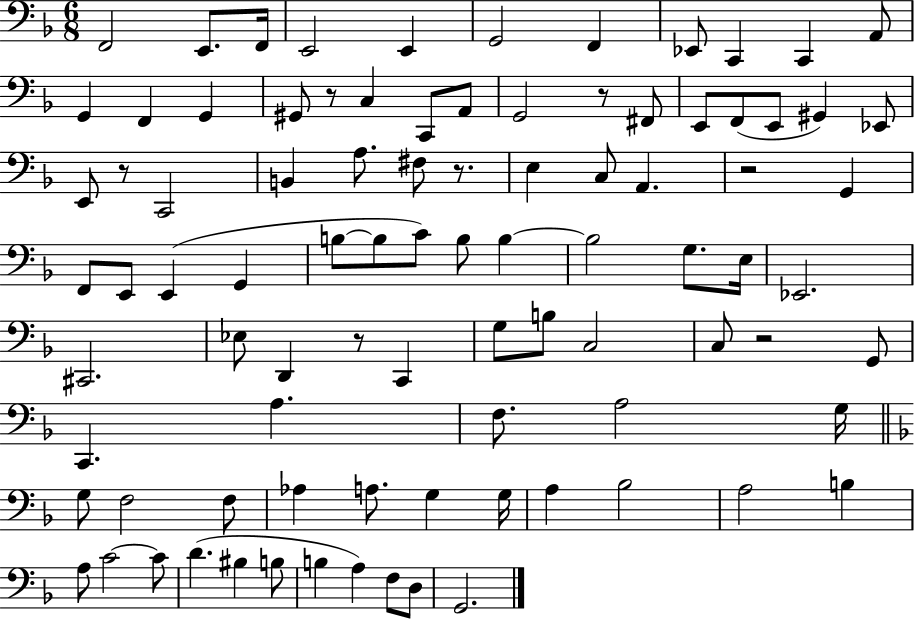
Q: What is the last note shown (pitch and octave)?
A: G2